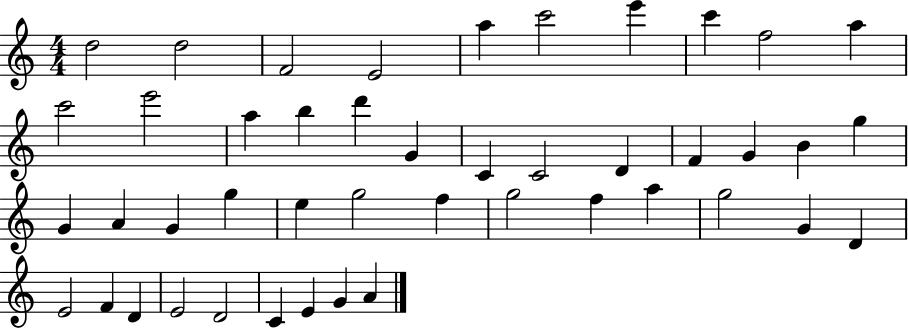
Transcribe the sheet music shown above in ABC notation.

X:1
T:
M:4/4
L:1/8
K:C
d4 d4 | F4 E4 | a2 c'4 e'2 | c'2 f4 a2 |
c'4 e'4 | a2 b2 d'2 G2 | C2 C4 D2 | F2 G2 B2 g2 |
G2 A2 G2 g2 | e2 g4 f2 | g4 f2 a2 | g4 G2 D2 |
E4 F2 D2 | E4 D4 | C2 E2 G2 A2 |]